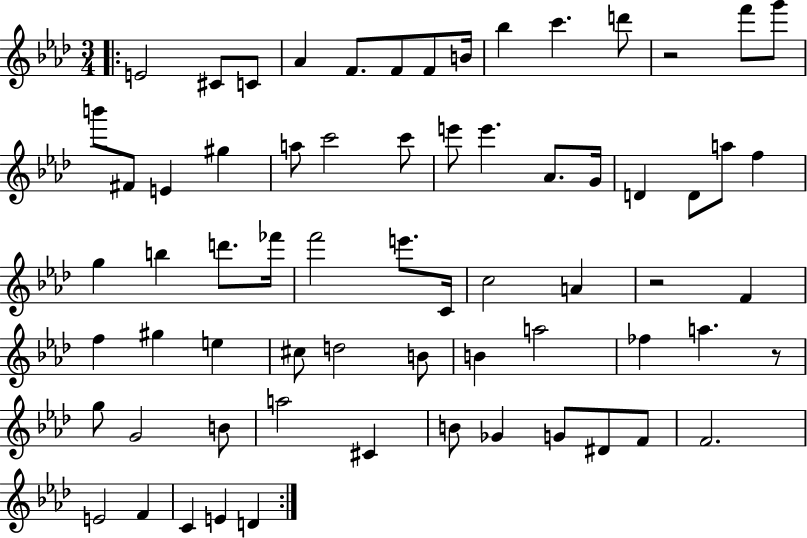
{
  \clef treble
  \numericTimeSignature
  \time 3/4
  \key aes \major
  \repeat volta 2 { \bar ".|:" e'2 cis'8 c'8 | aes'4 f'8. f'8 f'8 b'16 | bes''4 c'''4. d'''8 | r2 f'''8 g'''8 | \break b'''8 fis'8 e'4 gis''4 | a''8 c'''2 c'''8 | e'''8 e'''4. aes'8. g'16 | d'4 d'8 a''8 f''4 | \break g''4 b''4 d'''8. fes'''16 | f'''2 e'''8. c'16 | c''2 a'4 | r2 f'4 | \break f''4 gis''4 e''4 | cis''8 d''2 b'8 | b'4 a''2 | fes''4 a''4. r8 | \break g''8 g'2 b'8 | a''2 cis'4 | b'8 ges'4 g'8 dis'8 f'8 | f'2. | \break e'2 f'4 | c'4 e'4 d'4 | }
}